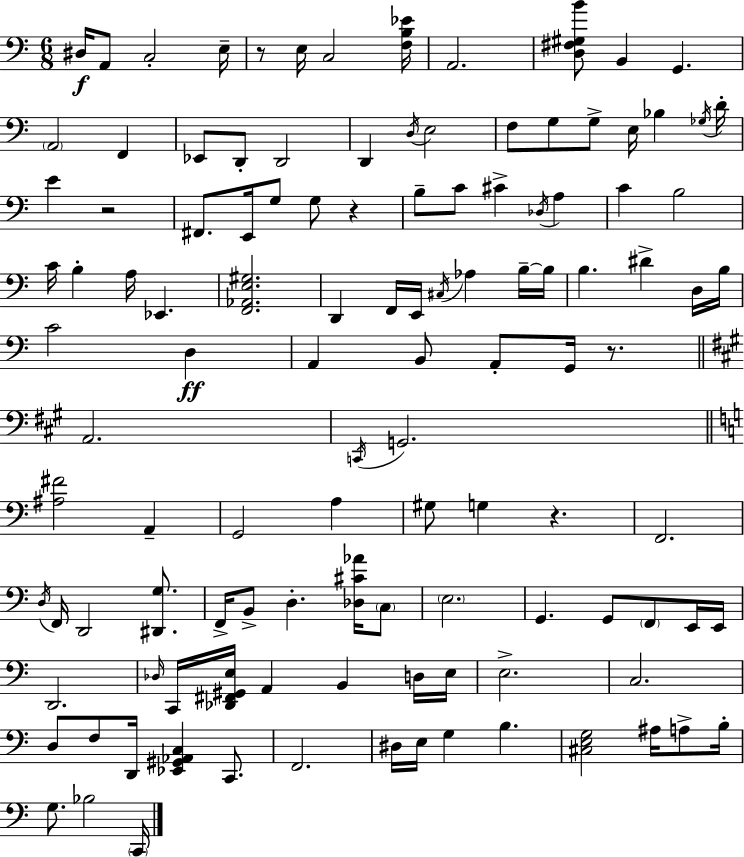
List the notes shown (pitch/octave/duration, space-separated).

D#3/s A2/e C3/h E3/s R/e E3/s C3/h [F3,B3,Eb4]/s A2/h. [D3,F#3,G#3,B4]/e B2/q G2/q. A2/h F2/q Eb2/e D2/e D2/h D2/q {D3/s} E3/h F3/e G3/e G3/e E3/s Bb3/q {Gb3/s} D4/s E4/q R/h F#2/e. E2/s G3/e G3/e R/q B3/e C4/e C#4/q {Db3/s} A3/q C4/q B3/h C4/s B3/q A3/s Eb2/q. [F2,Ab2,E3,G#3]/h. D2/q F2/s E2/s {C#3/s} Ab3/q B3/s B3/s B3/q. D#4/q D3/s B3/s C4/h D3/q A2/q B2/e A2/e G2/s R/e. A2/h. {C2/s} G2/h. [A#3,F#4]/h A2/q G2/h A3/q G#3/e G3/q R/q. F2/h. {D3/s} F2/s D2/h [D#2,G3]/e. F2/s B2/e D3/q. [Db3,C#4,Ab4]/s C3/e E3/h. G2/q. G2/e F2/e E2/s E2/s D2/h. {Db3/s} C2/s [Db2,F#2,G#2,E3]/s A2/q B2/q D3/s E3/s E3/h. C3/h. D3/e F3/e D2/s [Eb2,G#2,Ab2,C3]/q C2/e. F2/h. D#3/s E3/s G3/q B3/q. [C#3,E3,G3]/h A#3/s A3/e B3/s G3/e. Bb3/h C2/s